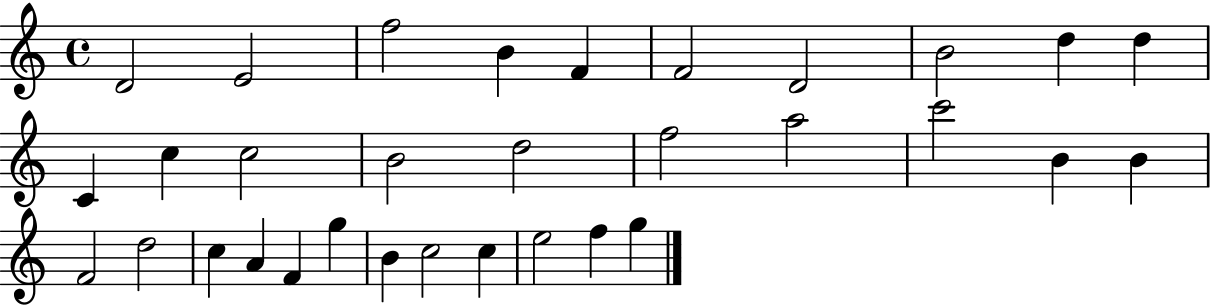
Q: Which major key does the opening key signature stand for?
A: C major